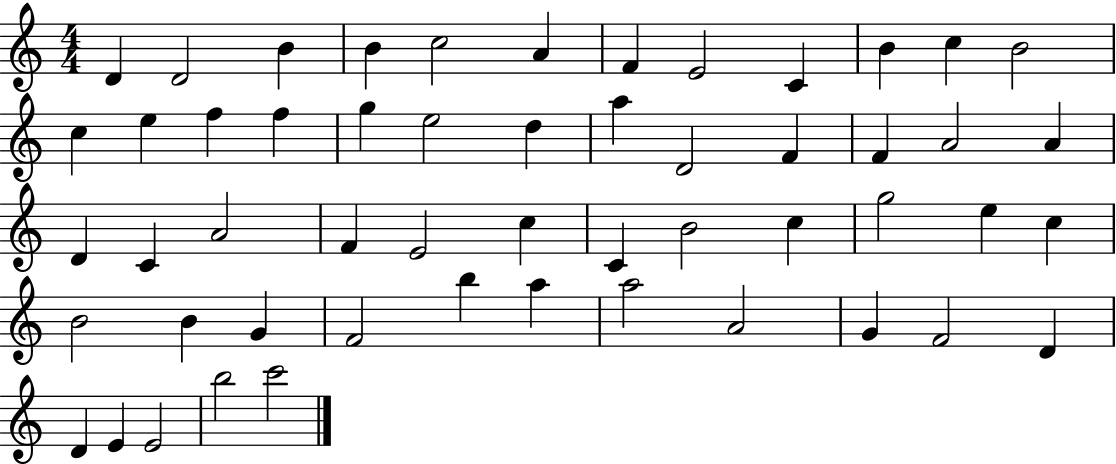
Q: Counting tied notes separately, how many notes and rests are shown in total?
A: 53